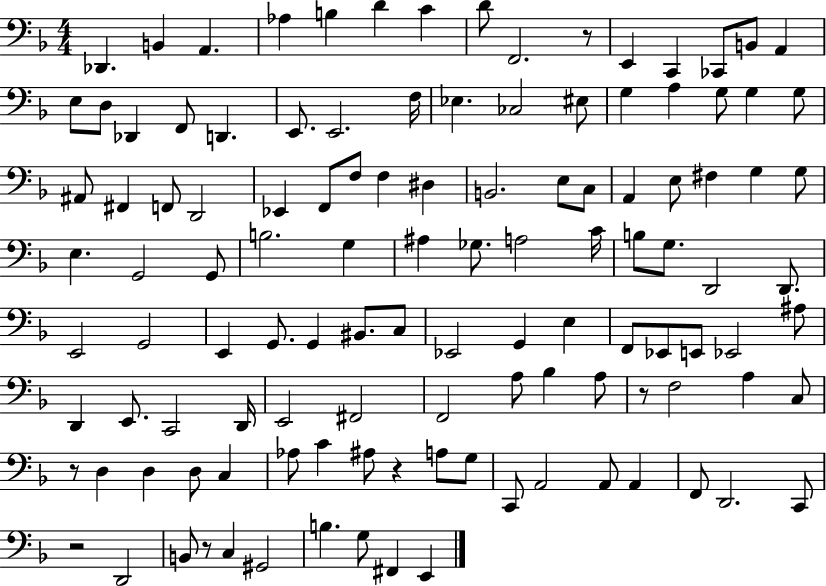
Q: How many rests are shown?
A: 6